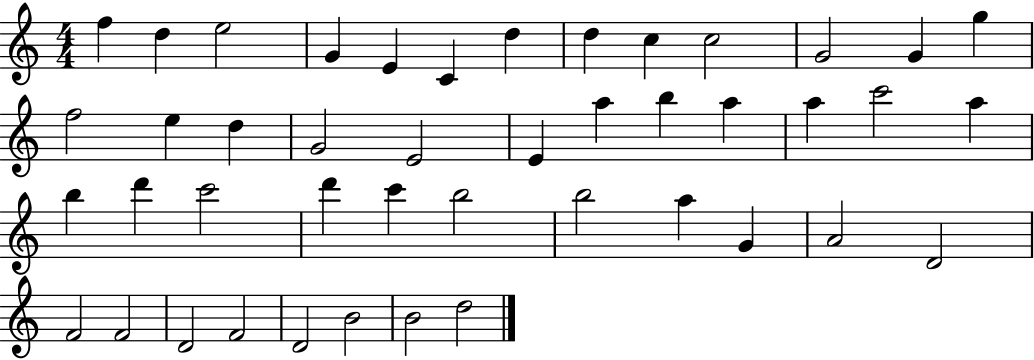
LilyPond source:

{
  \clef treble
  \numericTimeSignature
  \time 4/4
  \key c \major
  f''4 d''4 e''2 | g'4 e'4 c'4 d''4 | d''4 c''4 c''2 | g'2 g'4 g''4 | \break f''2 e''4 d''4 | g'2 e'2 | e'4 a''4 b''4 a''4 | a''4 c'''2 a''4 | \break b''4 d'''4 c'''2 | d'''4 c'''4 b''2 | b''2 a''4 g'4 | a'2 d'2 | \break f'2 f'2 | d'2 f'2 | d'2 b'2 | b'2 d''2 | \break \bar "|."
}